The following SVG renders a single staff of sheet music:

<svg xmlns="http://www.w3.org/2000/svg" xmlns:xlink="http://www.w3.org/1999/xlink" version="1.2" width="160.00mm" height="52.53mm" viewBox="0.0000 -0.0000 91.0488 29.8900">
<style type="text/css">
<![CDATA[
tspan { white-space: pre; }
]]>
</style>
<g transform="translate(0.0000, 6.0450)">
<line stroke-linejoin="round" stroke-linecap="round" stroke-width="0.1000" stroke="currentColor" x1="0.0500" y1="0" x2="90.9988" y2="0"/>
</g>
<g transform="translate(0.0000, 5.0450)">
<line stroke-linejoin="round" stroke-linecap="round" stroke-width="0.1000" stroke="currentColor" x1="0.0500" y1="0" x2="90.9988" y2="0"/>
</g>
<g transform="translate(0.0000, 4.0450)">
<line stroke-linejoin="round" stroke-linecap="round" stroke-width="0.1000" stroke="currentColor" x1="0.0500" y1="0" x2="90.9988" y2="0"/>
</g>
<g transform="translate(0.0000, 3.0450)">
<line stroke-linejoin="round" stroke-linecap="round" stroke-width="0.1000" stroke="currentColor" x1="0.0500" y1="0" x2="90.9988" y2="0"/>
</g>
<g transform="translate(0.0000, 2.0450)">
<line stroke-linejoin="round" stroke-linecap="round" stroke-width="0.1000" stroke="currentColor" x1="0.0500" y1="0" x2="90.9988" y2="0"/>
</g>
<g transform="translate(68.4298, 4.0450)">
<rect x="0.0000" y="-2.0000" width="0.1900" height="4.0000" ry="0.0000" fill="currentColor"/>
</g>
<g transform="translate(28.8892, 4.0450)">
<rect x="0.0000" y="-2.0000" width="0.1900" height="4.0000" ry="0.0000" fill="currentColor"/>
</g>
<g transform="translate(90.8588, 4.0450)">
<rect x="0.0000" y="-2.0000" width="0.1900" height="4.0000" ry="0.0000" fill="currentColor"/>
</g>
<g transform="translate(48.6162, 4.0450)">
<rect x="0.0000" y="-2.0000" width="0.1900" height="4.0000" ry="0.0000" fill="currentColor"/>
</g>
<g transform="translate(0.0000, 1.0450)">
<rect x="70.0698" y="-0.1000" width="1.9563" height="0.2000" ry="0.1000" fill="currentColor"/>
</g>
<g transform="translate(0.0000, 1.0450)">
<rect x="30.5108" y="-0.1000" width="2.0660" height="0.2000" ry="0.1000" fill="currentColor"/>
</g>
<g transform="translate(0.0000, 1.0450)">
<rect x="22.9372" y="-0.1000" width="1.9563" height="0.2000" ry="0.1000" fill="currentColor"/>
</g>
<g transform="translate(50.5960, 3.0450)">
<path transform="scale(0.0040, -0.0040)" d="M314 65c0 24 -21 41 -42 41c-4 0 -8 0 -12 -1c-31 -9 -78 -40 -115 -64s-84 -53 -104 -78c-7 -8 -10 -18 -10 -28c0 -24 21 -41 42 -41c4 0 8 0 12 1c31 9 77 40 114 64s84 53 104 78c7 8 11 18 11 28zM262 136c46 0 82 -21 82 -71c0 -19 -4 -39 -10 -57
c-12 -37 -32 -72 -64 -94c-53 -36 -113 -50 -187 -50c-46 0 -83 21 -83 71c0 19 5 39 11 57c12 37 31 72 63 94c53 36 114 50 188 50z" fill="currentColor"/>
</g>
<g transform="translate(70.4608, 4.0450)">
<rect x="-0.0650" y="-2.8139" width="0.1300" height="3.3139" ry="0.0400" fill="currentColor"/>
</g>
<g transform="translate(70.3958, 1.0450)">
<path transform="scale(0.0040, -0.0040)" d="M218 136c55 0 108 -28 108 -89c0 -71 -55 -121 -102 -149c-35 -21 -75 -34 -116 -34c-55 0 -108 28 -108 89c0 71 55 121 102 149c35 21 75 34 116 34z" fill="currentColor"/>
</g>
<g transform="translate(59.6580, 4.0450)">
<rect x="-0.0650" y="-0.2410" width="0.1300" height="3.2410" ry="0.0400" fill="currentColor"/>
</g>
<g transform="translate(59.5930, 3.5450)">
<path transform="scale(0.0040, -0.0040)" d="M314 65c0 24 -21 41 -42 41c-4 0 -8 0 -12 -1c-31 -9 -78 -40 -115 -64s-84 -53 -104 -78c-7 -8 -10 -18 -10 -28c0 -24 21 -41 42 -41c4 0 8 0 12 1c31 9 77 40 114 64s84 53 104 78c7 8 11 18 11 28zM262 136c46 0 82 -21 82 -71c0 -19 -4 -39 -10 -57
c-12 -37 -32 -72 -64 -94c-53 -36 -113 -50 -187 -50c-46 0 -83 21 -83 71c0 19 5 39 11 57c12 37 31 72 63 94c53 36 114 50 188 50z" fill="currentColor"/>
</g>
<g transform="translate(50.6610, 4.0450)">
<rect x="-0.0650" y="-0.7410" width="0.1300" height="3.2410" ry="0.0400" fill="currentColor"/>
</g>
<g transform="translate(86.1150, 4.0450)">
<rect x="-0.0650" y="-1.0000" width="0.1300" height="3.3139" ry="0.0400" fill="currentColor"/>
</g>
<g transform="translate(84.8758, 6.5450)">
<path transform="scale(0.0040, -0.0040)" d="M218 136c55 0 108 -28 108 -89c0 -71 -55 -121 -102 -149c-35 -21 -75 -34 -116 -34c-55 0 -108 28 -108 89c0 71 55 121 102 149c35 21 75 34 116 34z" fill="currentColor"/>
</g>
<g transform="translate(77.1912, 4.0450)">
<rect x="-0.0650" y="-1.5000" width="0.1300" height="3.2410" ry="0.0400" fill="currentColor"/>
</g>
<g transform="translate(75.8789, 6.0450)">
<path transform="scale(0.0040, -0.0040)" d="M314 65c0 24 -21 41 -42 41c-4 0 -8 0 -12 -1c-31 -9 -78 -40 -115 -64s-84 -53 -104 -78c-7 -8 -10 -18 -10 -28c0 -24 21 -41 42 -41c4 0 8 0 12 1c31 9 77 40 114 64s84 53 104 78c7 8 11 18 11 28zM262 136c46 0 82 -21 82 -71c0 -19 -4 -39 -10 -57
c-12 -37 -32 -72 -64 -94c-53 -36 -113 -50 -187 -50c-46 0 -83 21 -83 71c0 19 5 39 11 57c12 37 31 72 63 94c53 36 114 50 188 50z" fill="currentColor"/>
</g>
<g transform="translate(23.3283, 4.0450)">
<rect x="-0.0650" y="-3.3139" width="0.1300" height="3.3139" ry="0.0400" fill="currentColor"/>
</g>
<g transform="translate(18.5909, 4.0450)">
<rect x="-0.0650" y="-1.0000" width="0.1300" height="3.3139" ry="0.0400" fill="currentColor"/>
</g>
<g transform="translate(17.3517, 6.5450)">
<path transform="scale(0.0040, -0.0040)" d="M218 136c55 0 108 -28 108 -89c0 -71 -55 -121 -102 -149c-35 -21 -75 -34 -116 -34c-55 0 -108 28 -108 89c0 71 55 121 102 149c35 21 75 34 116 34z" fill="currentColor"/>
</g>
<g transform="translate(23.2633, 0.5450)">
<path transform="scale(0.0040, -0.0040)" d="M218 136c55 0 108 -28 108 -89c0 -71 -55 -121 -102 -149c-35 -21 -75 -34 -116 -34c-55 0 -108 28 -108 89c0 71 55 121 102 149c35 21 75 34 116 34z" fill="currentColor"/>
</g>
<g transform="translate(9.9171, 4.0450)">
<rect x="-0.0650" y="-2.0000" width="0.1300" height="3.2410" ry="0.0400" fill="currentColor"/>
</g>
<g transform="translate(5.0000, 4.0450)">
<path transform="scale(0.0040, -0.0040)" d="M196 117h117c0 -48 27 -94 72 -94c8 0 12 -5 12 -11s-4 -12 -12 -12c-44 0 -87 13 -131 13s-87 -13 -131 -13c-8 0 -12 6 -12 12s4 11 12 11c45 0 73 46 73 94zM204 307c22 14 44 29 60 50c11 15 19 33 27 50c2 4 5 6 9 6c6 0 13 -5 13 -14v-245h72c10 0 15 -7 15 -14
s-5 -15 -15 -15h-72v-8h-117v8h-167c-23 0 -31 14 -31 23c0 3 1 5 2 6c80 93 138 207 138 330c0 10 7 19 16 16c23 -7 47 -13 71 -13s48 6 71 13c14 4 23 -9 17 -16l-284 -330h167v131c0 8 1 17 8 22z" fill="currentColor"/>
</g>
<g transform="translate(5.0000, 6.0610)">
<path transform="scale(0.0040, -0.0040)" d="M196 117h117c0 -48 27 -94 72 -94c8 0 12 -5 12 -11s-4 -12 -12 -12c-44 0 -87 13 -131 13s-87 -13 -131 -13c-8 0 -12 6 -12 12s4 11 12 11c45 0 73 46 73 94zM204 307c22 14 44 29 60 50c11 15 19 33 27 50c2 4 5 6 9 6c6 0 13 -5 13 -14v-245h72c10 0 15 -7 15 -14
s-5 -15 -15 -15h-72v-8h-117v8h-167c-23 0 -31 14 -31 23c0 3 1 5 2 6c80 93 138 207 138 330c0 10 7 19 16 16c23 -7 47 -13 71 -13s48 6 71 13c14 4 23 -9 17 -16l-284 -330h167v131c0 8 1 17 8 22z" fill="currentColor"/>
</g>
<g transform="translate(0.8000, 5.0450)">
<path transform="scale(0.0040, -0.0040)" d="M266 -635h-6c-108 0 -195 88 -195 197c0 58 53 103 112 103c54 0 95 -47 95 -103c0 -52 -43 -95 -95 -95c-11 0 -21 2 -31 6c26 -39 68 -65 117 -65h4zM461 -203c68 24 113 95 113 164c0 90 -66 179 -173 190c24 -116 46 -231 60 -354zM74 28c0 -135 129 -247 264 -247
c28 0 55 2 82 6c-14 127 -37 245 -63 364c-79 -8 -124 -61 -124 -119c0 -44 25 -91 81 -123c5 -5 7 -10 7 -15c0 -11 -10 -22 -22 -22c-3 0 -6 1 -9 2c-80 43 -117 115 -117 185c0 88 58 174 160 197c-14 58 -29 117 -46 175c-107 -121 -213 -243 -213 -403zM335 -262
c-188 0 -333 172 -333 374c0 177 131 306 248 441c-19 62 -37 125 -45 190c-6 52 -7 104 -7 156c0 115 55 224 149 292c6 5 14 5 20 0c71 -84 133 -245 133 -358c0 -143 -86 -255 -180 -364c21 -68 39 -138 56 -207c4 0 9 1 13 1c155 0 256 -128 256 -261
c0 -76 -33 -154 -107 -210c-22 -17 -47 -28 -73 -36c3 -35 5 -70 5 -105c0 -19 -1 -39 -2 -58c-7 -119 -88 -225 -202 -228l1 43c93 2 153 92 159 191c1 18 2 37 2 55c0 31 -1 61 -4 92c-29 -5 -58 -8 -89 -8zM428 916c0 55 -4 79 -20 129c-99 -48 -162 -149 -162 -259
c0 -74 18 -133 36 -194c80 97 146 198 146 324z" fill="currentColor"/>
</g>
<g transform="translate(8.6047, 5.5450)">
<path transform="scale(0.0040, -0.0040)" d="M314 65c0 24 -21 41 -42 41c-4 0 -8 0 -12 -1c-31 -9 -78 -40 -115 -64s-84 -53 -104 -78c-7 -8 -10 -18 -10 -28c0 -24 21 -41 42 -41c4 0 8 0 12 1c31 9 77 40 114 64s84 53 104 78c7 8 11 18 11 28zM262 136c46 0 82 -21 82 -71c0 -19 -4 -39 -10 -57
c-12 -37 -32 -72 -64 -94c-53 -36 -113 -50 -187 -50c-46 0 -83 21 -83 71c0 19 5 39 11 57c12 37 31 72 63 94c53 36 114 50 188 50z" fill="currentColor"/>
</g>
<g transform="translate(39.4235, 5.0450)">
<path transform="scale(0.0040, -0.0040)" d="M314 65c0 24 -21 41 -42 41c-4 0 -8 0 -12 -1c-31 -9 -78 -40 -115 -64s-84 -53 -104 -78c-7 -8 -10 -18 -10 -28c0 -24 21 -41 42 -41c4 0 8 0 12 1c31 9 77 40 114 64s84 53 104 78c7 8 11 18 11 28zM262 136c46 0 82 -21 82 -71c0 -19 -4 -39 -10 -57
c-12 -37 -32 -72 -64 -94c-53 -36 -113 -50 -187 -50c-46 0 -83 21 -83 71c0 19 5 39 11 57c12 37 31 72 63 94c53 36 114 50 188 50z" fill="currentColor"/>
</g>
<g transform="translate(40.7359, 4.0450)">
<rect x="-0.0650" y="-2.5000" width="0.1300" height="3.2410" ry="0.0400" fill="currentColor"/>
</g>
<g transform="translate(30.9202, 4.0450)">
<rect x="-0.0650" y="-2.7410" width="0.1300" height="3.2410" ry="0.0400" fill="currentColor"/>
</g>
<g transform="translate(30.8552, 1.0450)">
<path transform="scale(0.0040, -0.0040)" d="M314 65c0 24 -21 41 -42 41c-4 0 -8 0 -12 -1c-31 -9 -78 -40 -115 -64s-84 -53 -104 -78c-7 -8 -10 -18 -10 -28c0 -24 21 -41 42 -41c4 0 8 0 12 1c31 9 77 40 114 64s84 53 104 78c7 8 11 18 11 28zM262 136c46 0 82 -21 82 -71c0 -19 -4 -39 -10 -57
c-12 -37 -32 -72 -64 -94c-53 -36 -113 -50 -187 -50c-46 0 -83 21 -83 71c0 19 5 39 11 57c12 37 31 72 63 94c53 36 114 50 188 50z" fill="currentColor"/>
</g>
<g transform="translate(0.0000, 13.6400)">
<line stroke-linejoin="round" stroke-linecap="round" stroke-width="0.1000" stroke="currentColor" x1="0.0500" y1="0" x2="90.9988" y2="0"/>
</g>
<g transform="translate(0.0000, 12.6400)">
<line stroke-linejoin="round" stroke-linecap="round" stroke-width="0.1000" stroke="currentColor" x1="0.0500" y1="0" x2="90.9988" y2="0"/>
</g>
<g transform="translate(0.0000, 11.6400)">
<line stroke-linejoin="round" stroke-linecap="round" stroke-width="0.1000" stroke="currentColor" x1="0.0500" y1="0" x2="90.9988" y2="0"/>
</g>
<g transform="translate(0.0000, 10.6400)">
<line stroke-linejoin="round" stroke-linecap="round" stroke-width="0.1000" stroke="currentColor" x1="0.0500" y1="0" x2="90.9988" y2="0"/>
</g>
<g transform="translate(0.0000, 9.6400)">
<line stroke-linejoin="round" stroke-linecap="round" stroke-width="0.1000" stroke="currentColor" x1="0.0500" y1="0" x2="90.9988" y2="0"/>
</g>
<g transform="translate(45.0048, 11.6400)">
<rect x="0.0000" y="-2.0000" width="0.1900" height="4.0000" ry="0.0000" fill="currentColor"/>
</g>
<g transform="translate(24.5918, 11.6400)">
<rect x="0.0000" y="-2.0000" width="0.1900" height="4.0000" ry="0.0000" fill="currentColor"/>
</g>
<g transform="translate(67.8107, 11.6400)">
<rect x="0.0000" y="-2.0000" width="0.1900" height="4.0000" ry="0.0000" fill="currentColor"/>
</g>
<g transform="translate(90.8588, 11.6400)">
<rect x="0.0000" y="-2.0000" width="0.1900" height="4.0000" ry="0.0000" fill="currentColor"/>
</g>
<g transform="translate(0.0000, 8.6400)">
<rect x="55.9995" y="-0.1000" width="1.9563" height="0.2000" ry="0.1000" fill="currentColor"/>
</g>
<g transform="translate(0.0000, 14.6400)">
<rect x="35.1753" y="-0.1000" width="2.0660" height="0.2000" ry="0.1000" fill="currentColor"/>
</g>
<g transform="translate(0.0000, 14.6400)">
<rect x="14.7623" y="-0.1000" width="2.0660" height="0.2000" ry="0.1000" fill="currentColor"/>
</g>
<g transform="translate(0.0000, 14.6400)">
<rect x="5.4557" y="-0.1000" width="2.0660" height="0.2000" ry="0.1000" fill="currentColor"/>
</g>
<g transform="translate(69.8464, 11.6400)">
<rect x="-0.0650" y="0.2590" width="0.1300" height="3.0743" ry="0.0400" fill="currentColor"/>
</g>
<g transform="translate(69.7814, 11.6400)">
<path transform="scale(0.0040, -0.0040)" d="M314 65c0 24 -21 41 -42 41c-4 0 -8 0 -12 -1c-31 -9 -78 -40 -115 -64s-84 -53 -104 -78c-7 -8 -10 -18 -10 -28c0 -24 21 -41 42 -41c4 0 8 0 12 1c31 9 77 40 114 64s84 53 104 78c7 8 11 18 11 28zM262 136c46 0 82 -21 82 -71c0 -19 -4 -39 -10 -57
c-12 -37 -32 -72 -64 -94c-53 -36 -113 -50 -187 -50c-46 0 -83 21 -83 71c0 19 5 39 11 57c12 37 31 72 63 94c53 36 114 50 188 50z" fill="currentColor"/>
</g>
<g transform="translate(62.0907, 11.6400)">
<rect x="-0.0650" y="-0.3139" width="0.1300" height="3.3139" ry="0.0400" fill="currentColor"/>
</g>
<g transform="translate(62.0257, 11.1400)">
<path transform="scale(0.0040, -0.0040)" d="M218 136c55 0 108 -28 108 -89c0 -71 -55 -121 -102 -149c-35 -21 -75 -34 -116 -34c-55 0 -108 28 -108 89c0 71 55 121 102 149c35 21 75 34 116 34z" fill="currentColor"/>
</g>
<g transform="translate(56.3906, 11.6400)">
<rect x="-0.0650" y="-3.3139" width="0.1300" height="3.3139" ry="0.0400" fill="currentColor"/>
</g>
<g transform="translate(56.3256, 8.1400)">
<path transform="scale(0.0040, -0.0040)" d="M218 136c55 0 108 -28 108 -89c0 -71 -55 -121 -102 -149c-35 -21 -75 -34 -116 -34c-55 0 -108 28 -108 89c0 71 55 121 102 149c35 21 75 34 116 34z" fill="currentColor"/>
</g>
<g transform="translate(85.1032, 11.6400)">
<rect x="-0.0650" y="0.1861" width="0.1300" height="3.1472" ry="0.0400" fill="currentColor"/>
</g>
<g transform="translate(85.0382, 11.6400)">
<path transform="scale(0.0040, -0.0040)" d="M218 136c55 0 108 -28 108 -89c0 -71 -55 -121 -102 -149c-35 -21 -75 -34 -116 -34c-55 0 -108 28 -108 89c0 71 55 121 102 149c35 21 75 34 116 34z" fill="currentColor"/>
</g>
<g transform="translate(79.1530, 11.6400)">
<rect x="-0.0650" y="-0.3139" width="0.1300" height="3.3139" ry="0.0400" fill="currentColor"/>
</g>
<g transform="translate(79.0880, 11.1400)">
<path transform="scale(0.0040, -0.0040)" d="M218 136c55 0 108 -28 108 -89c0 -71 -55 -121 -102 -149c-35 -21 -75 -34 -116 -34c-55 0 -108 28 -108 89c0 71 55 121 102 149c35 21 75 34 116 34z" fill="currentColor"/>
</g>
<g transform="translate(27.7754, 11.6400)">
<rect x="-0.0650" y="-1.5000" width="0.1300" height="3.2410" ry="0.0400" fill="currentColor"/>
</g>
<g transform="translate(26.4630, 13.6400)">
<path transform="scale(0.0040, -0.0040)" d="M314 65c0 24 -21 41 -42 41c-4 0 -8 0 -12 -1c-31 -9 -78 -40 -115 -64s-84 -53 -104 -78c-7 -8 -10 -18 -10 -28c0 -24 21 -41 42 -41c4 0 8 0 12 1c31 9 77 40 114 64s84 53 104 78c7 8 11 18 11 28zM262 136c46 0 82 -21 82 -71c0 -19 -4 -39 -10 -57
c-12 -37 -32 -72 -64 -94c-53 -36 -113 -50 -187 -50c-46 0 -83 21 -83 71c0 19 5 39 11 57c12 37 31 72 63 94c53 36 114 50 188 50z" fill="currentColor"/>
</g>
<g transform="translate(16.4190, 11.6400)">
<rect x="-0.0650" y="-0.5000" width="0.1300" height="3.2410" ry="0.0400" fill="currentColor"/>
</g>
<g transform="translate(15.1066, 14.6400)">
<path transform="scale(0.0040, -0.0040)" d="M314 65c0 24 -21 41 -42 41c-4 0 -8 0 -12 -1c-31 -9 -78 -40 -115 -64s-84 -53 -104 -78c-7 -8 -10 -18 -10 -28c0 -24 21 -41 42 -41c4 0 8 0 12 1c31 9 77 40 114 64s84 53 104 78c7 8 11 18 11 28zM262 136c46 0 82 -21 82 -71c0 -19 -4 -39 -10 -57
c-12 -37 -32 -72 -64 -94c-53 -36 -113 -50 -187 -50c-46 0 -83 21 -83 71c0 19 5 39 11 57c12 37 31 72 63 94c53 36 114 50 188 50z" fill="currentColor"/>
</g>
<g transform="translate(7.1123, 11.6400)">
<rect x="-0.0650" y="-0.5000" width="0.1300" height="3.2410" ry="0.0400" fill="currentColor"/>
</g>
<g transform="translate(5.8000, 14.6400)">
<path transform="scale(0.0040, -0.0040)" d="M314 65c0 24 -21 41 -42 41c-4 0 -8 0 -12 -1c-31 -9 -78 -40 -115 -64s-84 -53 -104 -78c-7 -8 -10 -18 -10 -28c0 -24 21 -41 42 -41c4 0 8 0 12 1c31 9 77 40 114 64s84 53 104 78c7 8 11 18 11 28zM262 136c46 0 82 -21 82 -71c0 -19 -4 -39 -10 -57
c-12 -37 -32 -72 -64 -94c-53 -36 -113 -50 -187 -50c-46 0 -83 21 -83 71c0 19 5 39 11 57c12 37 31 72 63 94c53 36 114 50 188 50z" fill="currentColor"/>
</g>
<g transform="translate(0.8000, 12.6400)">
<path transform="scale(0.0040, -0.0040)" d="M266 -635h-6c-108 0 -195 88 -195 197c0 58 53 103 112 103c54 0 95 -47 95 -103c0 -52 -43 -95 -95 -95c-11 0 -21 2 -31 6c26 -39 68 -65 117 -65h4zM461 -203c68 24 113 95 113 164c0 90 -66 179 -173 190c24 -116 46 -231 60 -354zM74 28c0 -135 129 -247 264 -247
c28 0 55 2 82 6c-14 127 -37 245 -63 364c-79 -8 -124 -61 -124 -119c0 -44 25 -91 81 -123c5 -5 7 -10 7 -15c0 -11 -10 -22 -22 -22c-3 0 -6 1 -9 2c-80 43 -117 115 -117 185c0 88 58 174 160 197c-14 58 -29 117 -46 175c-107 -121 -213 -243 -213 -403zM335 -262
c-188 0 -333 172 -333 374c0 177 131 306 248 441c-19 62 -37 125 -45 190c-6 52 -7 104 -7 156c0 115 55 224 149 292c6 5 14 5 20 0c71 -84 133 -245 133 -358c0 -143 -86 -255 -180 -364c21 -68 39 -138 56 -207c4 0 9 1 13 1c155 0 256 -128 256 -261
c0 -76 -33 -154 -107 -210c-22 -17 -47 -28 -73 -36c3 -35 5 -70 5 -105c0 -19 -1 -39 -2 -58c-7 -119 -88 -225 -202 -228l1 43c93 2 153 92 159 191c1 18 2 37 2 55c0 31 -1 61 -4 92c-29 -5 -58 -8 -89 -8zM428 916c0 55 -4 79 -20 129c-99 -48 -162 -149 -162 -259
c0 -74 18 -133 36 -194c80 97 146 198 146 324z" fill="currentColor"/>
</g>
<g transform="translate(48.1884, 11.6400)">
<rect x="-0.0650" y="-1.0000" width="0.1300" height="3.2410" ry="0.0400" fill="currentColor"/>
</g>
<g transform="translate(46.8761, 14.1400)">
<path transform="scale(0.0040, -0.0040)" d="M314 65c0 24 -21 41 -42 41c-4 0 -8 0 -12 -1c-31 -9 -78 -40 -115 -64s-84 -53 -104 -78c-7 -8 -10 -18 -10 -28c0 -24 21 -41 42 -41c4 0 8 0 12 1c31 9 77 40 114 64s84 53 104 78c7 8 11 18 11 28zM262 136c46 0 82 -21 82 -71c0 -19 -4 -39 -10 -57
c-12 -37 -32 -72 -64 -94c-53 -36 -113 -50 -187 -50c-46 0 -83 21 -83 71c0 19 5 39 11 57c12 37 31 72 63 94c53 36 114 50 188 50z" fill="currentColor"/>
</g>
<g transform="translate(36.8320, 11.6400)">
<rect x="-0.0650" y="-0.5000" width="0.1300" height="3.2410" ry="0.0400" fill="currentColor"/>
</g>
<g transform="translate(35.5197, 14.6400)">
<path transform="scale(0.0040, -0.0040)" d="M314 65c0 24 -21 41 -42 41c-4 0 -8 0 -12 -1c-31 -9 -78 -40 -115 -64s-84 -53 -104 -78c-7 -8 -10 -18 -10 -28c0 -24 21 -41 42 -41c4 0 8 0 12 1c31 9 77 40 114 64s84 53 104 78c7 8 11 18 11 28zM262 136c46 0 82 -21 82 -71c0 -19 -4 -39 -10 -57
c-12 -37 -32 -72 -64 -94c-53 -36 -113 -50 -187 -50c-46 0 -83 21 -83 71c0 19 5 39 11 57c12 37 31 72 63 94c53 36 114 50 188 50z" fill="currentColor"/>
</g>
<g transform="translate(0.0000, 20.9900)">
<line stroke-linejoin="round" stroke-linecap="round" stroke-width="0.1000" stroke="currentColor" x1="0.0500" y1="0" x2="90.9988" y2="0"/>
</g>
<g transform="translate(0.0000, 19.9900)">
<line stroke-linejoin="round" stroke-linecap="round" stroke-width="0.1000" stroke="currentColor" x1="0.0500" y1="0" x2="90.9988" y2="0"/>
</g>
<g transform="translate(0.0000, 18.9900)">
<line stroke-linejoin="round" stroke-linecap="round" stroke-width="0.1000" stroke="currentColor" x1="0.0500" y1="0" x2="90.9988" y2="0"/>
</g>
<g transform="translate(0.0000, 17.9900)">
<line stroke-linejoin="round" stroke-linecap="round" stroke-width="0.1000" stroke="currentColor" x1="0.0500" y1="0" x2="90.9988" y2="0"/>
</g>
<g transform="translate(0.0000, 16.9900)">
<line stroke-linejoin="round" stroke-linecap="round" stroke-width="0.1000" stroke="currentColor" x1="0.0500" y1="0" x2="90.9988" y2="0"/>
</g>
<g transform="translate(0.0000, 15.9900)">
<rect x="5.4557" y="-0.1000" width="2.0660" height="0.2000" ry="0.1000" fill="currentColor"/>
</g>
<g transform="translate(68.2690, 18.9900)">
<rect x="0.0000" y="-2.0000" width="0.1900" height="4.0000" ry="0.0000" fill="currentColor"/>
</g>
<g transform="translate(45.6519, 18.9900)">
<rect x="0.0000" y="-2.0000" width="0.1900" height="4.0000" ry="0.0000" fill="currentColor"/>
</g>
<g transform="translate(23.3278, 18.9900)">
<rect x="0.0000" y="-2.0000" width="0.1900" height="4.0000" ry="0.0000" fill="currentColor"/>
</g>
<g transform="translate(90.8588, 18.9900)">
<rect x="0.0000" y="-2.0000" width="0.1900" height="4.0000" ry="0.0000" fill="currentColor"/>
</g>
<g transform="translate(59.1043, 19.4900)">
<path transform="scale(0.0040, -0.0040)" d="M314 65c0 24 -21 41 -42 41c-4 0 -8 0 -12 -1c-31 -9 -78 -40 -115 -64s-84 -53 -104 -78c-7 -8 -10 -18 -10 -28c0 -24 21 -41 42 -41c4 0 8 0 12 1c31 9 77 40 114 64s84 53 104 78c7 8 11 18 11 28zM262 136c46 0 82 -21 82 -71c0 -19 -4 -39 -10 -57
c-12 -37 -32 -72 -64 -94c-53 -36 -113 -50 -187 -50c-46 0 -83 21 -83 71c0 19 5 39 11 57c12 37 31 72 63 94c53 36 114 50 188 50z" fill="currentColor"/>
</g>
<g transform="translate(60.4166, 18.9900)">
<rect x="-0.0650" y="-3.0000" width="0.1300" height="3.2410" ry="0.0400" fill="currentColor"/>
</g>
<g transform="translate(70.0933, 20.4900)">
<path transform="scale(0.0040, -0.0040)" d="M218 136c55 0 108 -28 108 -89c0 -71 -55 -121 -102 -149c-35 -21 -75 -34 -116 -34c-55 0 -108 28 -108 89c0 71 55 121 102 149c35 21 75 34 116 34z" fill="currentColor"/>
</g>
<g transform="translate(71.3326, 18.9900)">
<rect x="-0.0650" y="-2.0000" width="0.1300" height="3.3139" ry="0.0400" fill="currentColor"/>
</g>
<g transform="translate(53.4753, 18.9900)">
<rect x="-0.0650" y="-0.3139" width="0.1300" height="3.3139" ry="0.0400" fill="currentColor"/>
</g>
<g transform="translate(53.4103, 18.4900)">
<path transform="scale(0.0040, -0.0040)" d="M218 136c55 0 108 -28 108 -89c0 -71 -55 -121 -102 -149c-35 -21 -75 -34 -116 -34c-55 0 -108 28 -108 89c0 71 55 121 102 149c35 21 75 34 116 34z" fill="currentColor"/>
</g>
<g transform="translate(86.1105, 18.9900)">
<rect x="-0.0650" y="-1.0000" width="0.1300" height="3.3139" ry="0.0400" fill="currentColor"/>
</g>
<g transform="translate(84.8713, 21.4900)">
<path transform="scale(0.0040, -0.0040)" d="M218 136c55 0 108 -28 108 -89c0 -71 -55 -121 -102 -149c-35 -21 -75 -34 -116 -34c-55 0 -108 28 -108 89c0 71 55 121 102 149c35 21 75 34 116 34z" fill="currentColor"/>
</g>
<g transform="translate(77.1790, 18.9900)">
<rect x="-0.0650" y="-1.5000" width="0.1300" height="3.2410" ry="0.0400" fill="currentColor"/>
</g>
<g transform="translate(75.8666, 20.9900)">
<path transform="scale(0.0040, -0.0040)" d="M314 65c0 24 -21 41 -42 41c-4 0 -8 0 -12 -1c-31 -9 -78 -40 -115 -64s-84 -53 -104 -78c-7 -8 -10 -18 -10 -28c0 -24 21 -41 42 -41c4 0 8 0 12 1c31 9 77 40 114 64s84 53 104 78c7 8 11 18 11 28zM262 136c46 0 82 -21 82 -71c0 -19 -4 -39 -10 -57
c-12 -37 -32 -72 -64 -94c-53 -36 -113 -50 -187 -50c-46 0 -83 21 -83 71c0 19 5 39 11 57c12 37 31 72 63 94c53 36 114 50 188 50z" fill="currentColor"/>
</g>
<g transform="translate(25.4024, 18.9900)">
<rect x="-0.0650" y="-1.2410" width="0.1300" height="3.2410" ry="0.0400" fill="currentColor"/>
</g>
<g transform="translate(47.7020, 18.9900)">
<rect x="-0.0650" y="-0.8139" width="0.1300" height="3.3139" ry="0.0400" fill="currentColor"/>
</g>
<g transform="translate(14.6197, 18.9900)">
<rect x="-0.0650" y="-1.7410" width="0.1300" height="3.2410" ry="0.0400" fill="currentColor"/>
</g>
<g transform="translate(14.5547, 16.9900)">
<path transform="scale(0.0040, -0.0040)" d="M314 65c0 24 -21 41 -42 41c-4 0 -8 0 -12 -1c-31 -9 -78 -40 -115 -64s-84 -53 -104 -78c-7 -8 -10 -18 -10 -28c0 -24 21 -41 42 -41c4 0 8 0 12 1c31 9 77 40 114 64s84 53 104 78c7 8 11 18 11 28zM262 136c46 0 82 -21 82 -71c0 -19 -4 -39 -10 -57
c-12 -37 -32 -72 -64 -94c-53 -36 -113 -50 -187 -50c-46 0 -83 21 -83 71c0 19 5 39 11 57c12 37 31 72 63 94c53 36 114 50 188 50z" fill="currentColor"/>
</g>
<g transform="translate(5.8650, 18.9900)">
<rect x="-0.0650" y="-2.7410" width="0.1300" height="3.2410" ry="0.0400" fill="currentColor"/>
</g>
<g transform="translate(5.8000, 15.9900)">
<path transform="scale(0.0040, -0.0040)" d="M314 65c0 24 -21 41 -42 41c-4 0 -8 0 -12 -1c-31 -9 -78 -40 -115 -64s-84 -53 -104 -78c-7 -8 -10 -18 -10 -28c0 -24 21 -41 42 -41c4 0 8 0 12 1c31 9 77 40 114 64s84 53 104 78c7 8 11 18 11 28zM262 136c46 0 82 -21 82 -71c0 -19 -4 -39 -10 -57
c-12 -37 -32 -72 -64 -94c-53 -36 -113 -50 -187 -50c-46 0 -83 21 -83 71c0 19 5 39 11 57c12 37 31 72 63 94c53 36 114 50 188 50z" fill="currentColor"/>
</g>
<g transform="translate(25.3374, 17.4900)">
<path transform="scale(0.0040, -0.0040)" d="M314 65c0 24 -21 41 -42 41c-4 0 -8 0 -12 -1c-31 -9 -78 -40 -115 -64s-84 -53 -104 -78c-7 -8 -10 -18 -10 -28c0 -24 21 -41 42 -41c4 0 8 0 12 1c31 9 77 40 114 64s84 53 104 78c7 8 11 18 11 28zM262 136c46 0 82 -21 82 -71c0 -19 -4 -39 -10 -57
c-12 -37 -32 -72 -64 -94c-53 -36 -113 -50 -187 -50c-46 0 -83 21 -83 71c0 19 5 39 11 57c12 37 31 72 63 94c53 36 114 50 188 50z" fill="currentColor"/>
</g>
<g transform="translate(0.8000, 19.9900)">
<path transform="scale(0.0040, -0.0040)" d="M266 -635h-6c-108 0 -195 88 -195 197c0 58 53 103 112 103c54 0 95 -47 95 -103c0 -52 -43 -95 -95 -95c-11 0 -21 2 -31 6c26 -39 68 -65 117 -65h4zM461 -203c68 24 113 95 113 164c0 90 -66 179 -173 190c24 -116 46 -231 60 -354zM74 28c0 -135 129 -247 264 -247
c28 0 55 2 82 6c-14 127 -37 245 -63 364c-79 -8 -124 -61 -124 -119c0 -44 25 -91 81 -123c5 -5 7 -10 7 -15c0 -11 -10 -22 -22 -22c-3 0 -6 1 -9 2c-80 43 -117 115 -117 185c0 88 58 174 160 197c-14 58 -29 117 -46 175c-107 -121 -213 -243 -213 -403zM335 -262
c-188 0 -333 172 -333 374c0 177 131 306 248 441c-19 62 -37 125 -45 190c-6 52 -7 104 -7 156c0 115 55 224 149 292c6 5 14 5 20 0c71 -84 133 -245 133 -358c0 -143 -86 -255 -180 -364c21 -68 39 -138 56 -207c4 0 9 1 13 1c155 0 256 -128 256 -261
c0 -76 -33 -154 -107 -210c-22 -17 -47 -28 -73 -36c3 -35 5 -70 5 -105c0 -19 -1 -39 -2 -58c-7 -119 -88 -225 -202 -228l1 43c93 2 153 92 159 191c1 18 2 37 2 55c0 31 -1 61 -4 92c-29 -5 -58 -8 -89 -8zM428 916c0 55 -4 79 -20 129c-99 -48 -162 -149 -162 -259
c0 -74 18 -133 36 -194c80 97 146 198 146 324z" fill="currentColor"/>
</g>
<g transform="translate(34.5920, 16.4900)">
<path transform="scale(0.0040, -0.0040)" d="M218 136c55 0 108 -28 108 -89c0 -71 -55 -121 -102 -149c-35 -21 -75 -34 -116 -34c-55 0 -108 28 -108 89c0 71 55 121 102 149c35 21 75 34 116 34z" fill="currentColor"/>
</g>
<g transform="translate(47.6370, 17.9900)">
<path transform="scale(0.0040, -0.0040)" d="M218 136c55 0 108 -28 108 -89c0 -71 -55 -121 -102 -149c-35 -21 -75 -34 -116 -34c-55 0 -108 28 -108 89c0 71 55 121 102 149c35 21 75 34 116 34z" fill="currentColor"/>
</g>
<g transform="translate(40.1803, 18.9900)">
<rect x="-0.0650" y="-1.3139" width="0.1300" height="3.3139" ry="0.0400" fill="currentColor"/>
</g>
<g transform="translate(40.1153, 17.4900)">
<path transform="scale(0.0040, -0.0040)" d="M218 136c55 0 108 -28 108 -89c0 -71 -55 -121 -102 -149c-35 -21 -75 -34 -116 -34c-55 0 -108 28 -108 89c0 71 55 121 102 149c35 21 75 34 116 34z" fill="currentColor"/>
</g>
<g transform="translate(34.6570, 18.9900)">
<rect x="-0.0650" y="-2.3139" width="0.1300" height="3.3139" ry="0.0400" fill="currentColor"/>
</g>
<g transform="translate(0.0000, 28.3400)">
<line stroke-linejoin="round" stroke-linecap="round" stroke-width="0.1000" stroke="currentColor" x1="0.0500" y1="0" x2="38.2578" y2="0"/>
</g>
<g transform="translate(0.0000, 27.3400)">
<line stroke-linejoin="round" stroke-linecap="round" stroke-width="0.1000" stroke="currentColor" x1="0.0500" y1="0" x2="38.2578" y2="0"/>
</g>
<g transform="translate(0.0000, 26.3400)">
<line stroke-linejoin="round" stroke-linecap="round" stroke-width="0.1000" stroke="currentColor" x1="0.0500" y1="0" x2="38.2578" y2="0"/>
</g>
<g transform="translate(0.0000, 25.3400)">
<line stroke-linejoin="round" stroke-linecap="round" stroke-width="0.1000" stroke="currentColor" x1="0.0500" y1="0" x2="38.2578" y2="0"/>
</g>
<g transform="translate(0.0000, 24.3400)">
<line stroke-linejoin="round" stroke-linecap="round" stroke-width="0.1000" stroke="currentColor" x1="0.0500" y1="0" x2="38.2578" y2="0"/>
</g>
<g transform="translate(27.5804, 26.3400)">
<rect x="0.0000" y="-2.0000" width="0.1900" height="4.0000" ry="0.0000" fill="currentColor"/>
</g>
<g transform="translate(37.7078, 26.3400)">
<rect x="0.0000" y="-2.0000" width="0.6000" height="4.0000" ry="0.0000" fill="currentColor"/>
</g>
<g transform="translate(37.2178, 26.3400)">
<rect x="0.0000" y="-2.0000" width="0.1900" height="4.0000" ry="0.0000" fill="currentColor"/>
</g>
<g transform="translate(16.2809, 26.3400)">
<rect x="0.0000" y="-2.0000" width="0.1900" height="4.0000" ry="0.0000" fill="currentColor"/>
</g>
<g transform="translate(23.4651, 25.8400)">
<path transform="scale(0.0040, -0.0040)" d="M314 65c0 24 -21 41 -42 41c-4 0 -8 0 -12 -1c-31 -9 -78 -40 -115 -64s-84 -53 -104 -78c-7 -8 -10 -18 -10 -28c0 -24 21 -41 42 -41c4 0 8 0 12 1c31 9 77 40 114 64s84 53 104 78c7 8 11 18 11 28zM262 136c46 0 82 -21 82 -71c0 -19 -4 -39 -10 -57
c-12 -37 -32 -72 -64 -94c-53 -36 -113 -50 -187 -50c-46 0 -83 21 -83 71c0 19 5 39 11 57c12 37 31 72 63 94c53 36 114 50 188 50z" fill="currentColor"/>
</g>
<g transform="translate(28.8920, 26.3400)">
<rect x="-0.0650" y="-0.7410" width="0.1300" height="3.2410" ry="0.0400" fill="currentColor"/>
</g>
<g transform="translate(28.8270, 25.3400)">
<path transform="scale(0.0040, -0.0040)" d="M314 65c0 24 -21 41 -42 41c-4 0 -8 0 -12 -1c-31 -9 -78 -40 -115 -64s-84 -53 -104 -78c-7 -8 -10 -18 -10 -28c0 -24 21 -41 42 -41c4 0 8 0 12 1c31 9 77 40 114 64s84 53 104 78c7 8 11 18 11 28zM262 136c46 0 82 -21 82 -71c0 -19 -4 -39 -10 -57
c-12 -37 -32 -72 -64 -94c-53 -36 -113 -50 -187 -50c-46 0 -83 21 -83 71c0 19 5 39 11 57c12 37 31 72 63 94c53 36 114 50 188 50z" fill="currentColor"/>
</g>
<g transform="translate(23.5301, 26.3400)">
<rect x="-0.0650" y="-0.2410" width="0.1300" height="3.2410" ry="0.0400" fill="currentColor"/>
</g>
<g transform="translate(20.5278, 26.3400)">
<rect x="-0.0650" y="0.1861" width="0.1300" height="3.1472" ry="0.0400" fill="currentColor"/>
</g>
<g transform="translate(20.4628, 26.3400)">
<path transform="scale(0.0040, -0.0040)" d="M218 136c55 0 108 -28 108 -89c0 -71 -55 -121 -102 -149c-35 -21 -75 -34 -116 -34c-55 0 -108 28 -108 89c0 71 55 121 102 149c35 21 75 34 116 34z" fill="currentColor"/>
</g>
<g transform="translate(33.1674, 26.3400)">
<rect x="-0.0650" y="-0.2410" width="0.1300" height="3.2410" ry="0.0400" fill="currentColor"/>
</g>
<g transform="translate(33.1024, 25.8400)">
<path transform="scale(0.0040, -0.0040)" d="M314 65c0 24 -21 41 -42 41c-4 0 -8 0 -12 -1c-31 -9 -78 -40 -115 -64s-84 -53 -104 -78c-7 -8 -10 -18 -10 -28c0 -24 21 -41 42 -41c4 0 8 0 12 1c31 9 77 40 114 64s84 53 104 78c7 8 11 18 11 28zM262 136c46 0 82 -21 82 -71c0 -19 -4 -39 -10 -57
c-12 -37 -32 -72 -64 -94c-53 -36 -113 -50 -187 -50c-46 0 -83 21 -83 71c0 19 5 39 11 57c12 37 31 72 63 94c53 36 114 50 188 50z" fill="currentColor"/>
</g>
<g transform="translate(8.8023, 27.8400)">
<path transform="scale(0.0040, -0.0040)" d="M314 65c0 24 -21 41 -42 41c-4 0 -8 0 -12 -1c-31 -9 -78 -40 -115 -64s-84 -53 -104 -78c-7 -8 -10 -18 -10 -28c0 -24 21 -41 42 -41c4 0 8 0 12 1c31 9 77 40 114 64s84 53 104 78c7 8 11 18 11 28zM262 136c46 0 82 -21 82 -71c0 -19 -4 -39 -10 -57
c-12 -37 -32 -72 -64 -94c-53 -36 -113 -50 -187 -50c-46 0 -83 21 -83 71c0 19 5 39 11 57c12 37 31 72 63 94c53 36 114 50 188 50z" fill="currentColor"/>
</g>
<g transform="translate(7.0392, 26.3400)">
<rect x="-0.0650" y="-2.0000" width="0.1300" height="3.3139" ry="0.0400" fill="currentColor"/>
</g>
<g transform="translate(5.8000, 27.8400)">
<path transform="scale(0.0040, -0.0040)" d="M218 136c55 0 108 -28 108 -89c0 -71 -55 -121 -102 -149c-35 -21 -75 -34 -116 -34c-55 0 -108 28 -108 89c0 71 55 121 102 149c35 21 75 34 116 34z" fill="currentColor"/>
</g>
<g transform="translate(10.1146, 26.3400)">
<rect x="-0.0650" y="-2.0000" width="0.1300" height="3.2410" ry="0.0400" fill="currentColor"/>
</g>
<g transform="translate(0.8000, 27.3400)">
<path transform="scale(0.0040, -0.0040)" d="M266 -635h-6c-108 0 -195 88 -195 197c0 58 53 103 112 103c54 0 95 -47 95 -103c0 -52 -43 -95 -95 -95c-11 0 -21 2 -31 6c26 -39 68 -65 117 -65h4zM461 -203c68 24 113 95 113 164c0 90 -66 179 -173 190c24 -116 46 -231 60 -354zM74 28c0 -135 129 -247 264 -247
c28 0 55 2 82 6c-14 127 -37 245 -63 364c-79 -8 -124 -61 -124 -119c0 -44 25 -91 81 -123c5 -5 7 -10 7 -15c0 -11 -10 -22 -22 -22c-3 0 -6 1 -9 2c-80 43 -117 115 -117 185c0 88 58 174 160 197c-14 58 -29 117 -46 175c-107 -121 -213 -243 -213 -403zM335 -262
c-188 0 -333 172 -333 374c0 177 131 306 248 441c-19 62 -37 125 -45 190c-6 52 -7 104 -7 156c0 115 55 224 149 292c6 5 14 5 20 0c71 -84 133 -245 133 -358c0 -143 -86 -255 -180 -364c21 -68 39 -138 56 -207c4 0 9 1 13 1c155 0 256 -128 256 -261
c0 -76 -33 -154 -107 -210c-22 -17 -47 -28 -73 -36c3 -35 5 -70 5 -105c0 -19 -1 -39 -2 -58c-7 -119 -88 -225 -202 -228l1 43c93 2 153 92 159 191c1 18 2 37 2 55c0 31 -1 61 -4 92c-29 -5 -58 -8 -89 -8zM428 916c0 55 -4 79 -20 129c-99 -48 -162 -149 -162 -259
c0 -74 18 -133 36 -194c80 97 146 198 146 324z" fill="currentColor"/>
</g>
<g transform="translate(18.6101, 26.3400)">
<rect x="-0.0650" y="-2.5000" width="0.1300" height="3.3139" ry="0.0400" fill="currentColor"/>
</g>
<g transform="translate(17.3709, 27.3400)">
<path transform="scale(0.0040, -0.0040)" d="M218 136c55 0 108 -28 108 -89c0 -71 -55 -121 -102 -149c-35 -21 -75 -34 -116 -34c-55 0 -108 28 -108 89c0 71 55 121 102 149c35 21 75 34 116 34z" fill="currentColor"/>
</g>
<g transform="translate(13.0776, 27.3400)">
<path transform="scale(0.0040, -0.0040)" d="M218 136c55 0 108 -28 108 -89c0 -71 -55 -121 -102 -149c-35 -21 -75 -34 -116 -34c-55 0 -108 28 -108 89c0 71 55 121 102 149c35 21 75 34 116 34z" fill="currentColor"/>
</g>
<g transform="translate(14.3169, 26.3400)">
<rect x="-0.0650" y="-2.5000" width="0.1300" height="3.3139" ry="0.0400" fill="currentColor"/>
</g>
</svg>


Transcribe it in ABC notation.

X:1
T:
M:4/4
L:1/8
K:C
F4 D2 b2 | a4 G4 | d4 c4 | a2 E4 D2 |
C4 C4 | E4 C4 | D4 b2 c2 | B4 c2 B2 |
a4 f4 | e4 g2 e2 | d2 c2 A4 | F2 E4 D2 |
F2 F4 G2 | G2 B2 c4 | d4 c4 |]